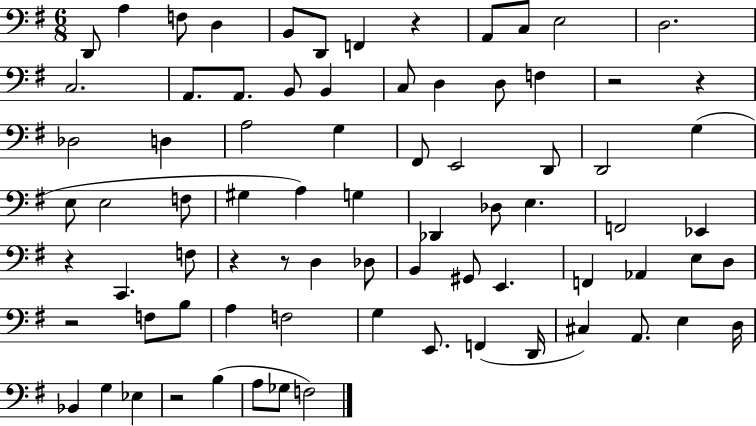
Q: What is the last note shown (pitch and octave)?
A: F3